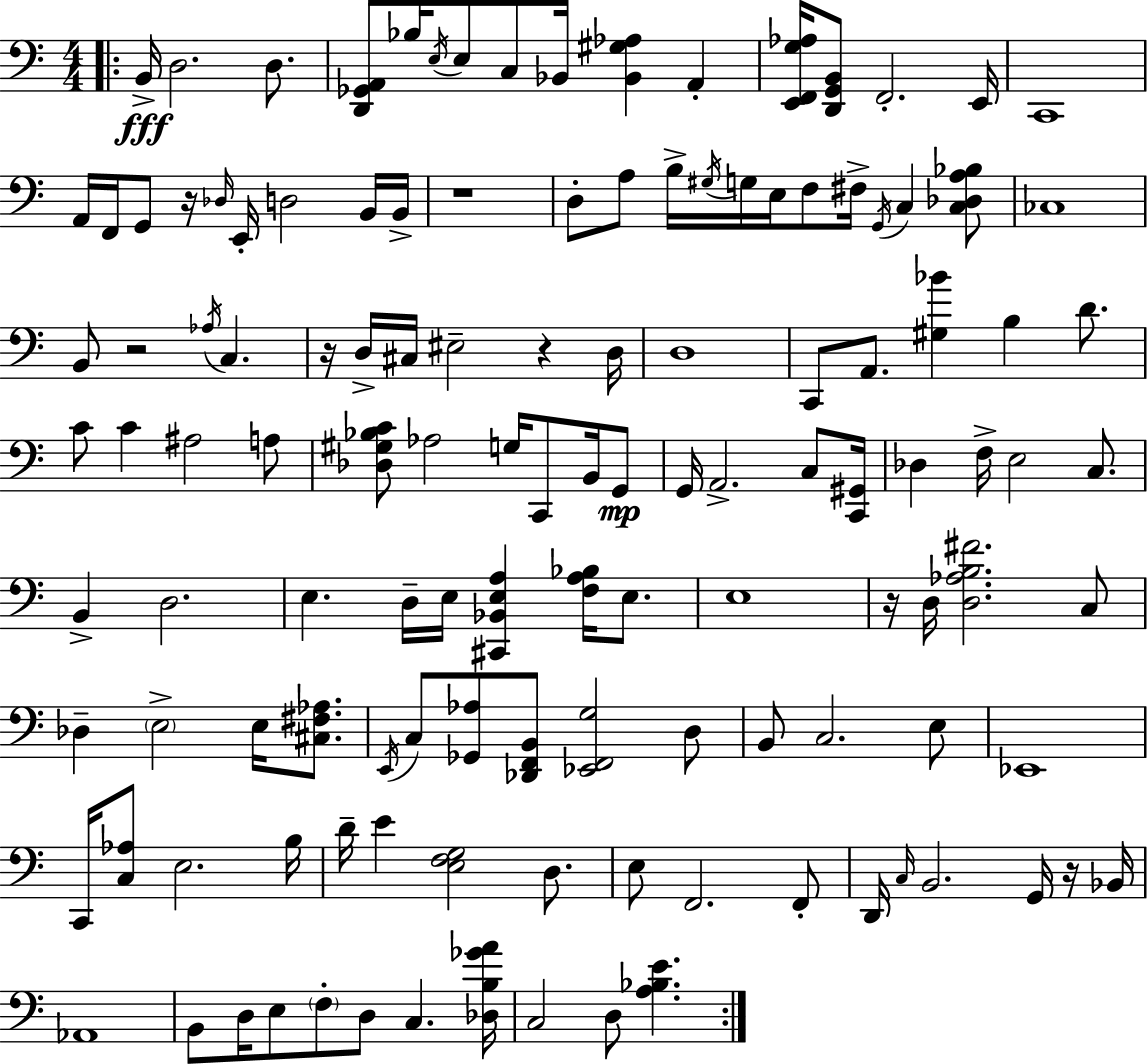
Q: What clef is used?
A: bass